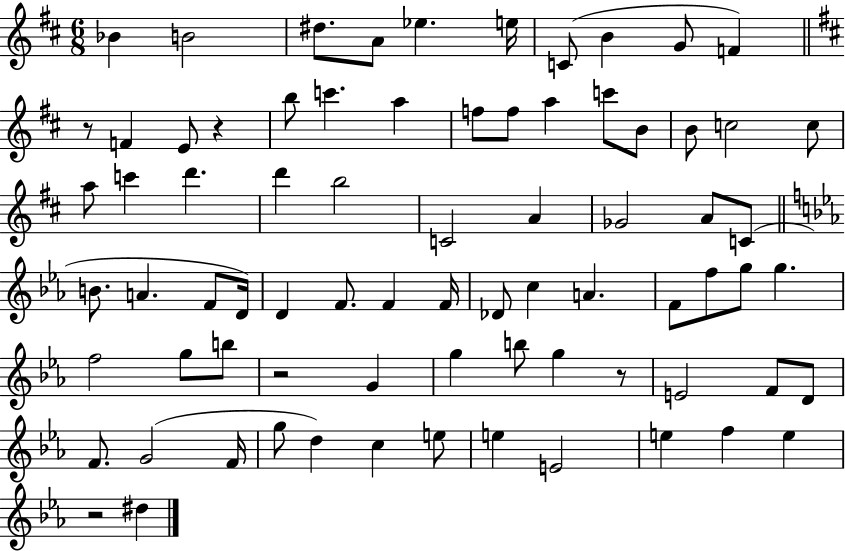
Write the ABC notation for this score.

X:1
T:
M:6/8
L:1/8
K:D
_B2 =B4 | ^d3/2 A _e3 =e/2 | (=C B2 G =F2) ||
K:Bm
z =F2 E z2 | b =c'3 a2 | =f =f a2 =c' B | B =c4 =c |
a =c'2 d'3 | d'2 b4 | =C4 A2 | _G4 A (=C ||
K:Eb
=B3/2 =A3 F D/2) | D2 F3/2 F2 F/2 | _D c2 =A3 | F f g g3 |
f4 g =b | z4 G2 | g2 =b g2 z | =E4 F D |
F3/2 (G4 F/2 | g d2) c2 =e | =e2 =E4 | =e2 f2 =e2 |
z4 ^d2 |]